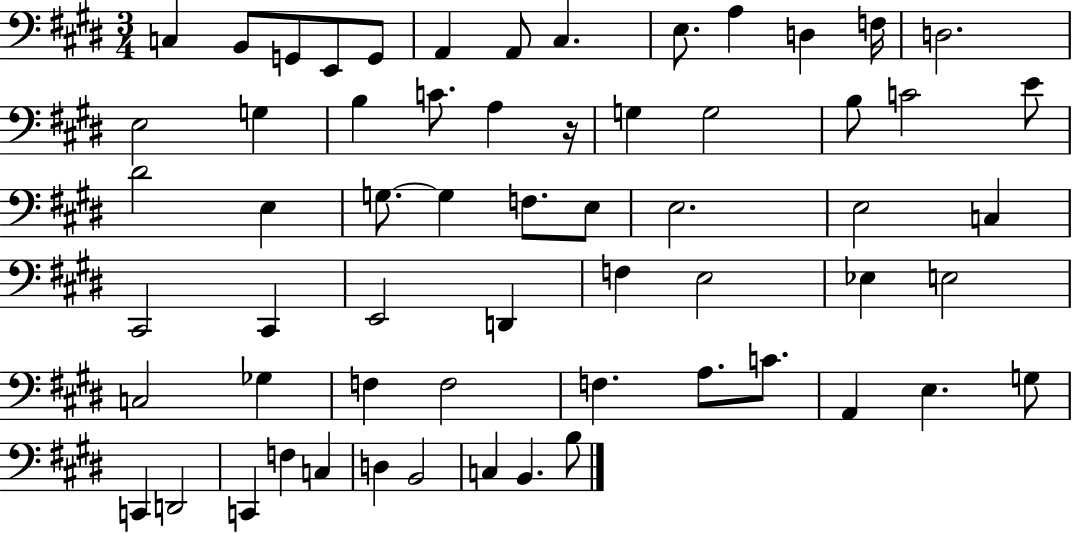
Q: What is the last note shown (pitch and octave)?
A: B3